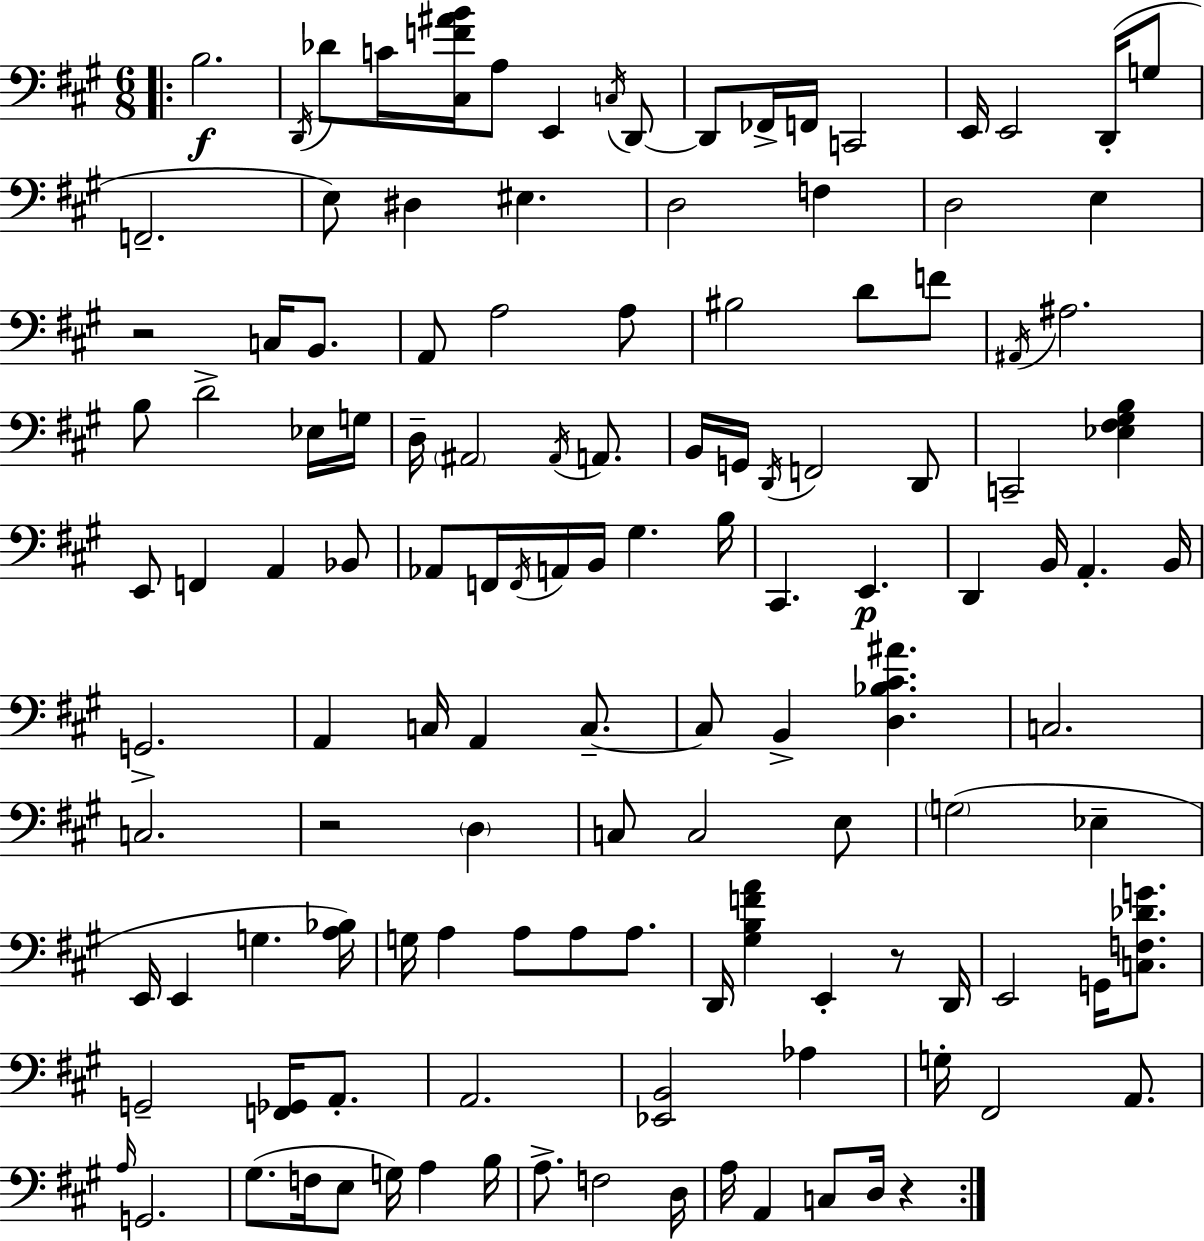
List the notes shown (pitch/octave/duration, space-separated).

B3/h. {D2/s} Db4/e C4/s [C#3,F4,A#4,B4]/s A3/e E2/q {C3/s} D2/e D2/e Fb2/s F2/s C2/h E2/s E2/h D2/s G3/e F2/h. E3/e D#3/q E#3/q. D3/h F3/q D3/h E3/q R/h C3/s B2/e. A2/e A3/h A3/e B#3/h D4/e F4/e {A#2/s} A#3/h. B3/e D4/h Eb3/s G3/s D3/s A#2/h {A#2/s} A2/e. B2/s G2/s {D2/s} F2/h D2/e C2/h [Eb3,F#3,G#3,B3]/q E2/e F2/q A2/q Bb2/e Ab2/e F2/s {F2/s} A2/s B2/s G#3/q. B3/s C#2/q. E2/q. D2/q B2/s A2/q. B2/s G2/h. A2/q C3/s A2/q C3/e. C3/e B2/q [D3,Bb3,C#4,A#4]/q. C3/h. C3/h. R/h D3/q C3/e C3/h E3/e G3/h Eb3/q E2/s E2/q G3/q. [A3,Bb3]/s G3/s A3/q A3/e A3/e A3/e. D2/s [G#3,B3,F4,A4]/q E2/q R/e D2/s E2/h G2/s [C3,F3,Db4,G4]/e. G2/h [F2,Gb2]/s A2/e. A2/h. [Eb2,B2]/h Ab3/q G3/s F#2/h A2/e. {A3/s} G2/h. G#3/e. F3/s E3/e G3/s A3/q B3/s A3/e. F3/h D3/s A3/s A2/q C3/e D3/s R/q